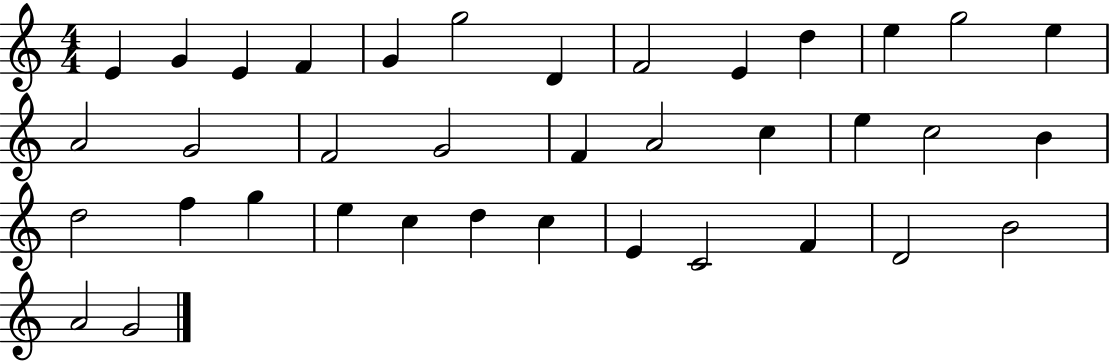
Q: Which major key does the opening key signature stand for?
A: C major